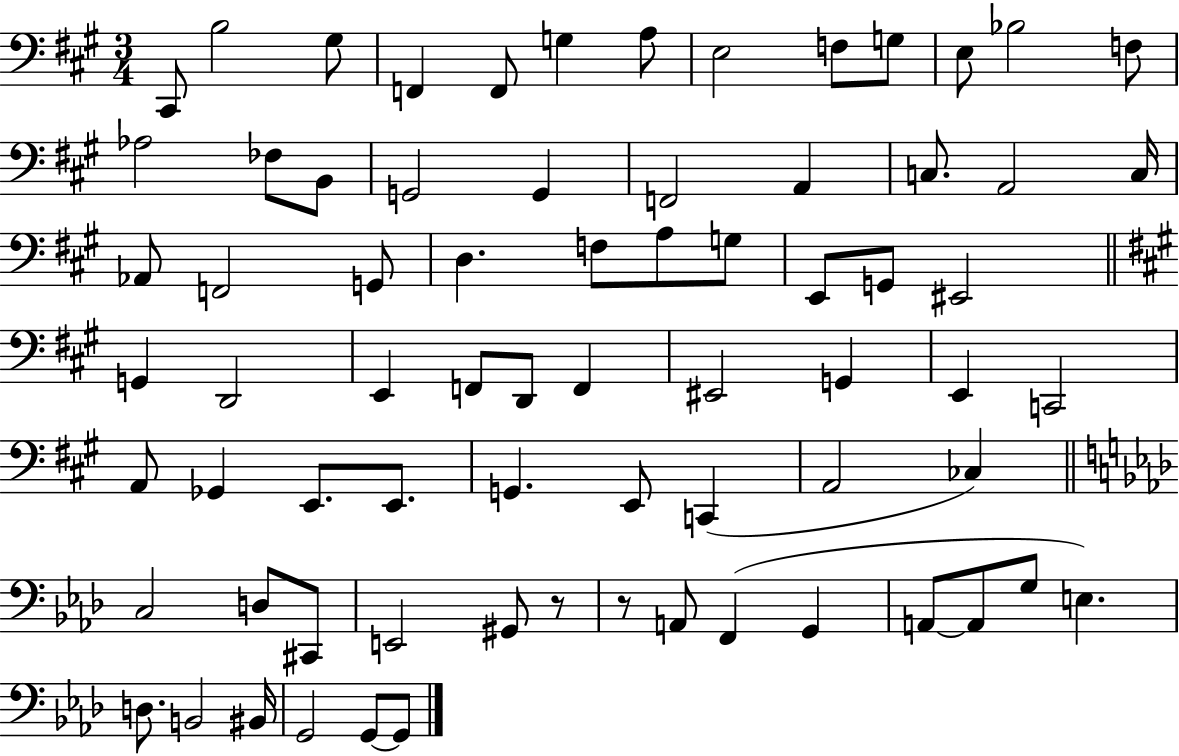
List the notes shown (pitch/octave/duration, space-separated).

C#2/e B3/h G#3/e F2/q F2/e G3/q A3/e E3/h F3/e G3/e E3/e Bb3/h F3/e Ab3/h Fb3/e B2/e G2/h G2/q F2/h A2/q C3/e. A2/h C3/s Ab2/e F2/h G2/e D3/q. F3/e A3/e G3/e E2/e G2/e E#2/h G2/q D2/h E2/q F2/e D2/e F2/q E#2/h G2/q E2/q C2/h A2/e Gb2/q E2/e. E2/e. G2/q. E2/e C2/q A2/h Cb3/q C3/h D3/e C#2/e E2/h G#2/e R/e R/e A2/e F2/q G2/q A2/e A2/e G3/e E3/q. D3/e. B2/h B#2/s G2/h G2/e G2/e